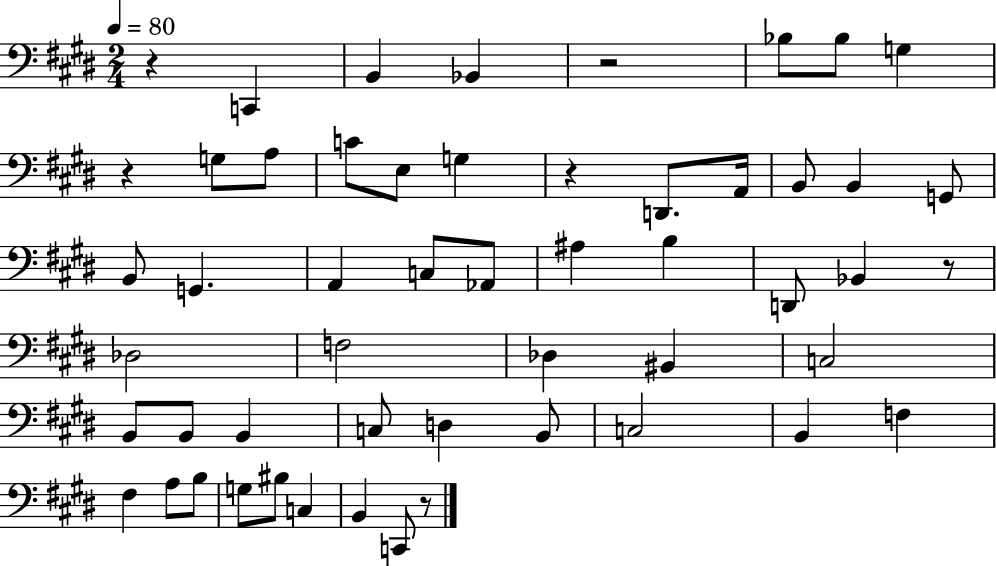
{
  \clef bass
  \numericTimeSignature
  \time 2/4
  \key e \major
  \tempo 4 = 80
  r4 c,4 | b,4 bes,4 | r2 | bes8 bes8 g4 | \break r4 g8 a8 | c'8 e8 g4 | r4 d,8. a,16 | b,8 b,4 g,8 | \break b,8 g,4. | a,4 c8 aes,8 | ais4 b4 | d,8 bes,4 r8 | \break des2 | f2 | des4 bis,4 | c2 | \break b,8 b,8 b,4 | c8 d4 b,8 | c2 | b,4 f4 | \break fis4 a8 b8 | g8 bis8 c4 | b,4 c,8 r8 | \bar "|."
}